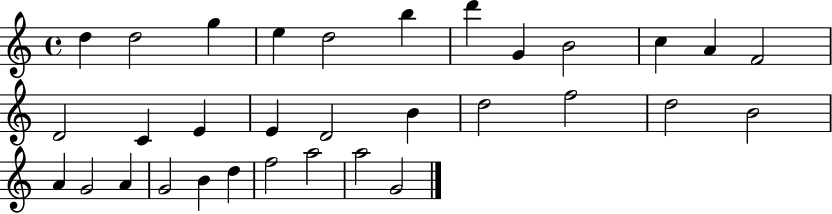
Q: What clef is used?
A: treble